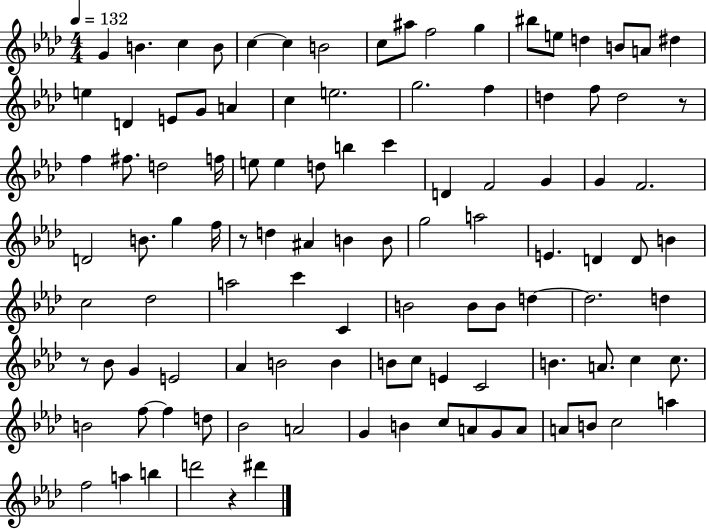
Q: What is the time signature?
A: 4/4